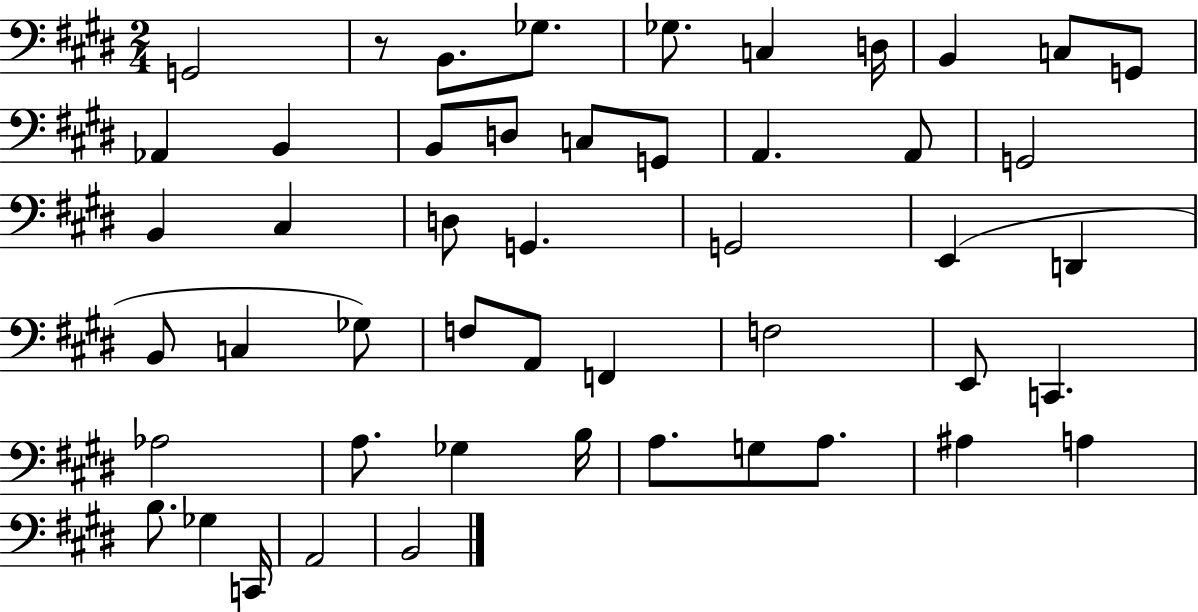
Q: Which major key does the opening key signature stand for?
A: E major